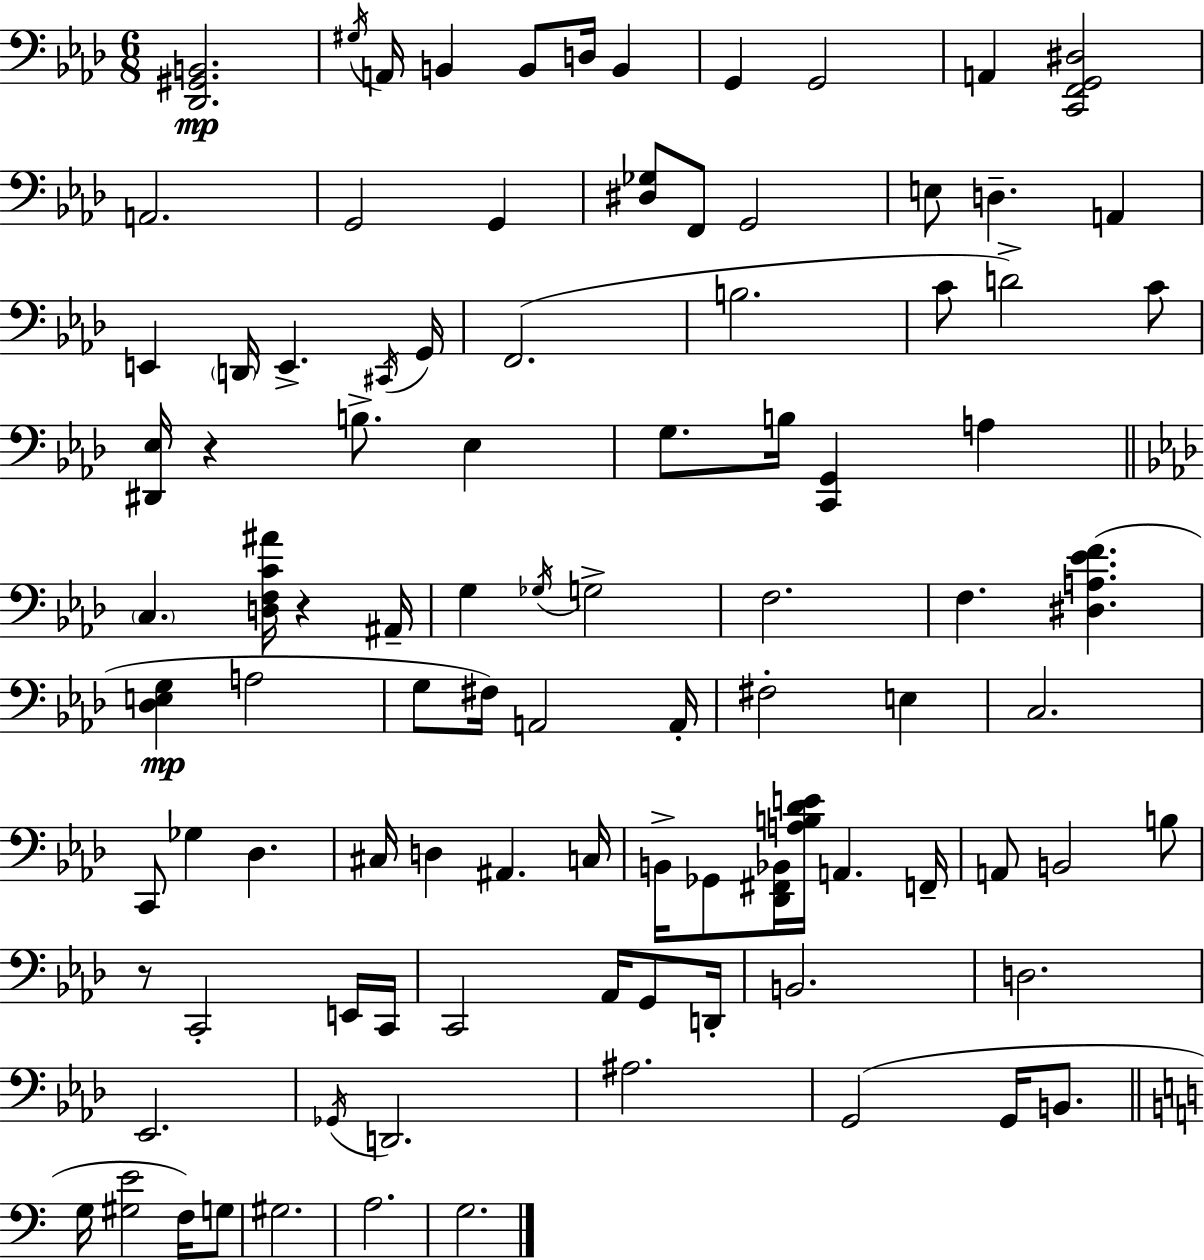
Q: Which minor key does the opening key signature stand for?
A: F minor